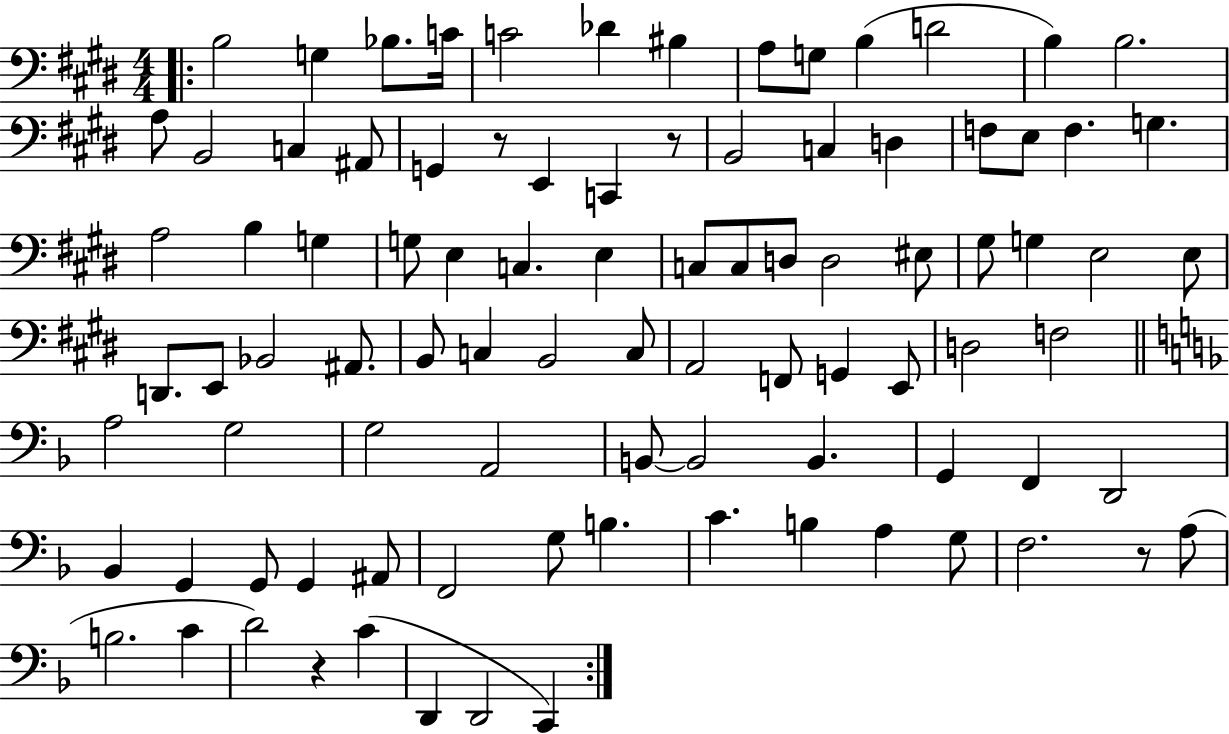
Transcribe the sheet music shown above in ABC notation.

X:1
T:
M:4/4
L:1/8
K:E clef=bass
|: B,4 =G,2 _B,3/2 =C/2 | =C4 _D2 ^B,2 | A, =G, (B,2 =D4 | B,2) B,6 |
A, B,,4 =C,2 ^A,, | =G,,2 z E,,2 =C,,2 z | B,,4 =C,2 =D,2 | =F, E, =F,3 =G,3 |
A,4 B,2 =G,2 | =G, E,2 =C,3 E,2 | =C, =C, =D, =D,4 ^E, | G, =G,2 E,4 E, |
=D,,3/2 E,, _B,,4 ^A,,3/2 | B,, =C,2 B,,4 =C, | A,,4 =F,, =G,,2 E,, | =D,4 =F,4 ||
K:Dm clef=bass
A,4 G,4 | G,4 A,,4 | =B,,- =B,,4 =B,,3 | G,,2 F,,2 D,,4 |
B,,2 G,,2 G,, G,,2 ^A,, | F,,4 G, =B,3 | C3 =B,2 A,2 G, | F,6 z (A, |
=B,6 C2 | D4) z2 (C2 | D,,2 D,,4 C,,2) :|